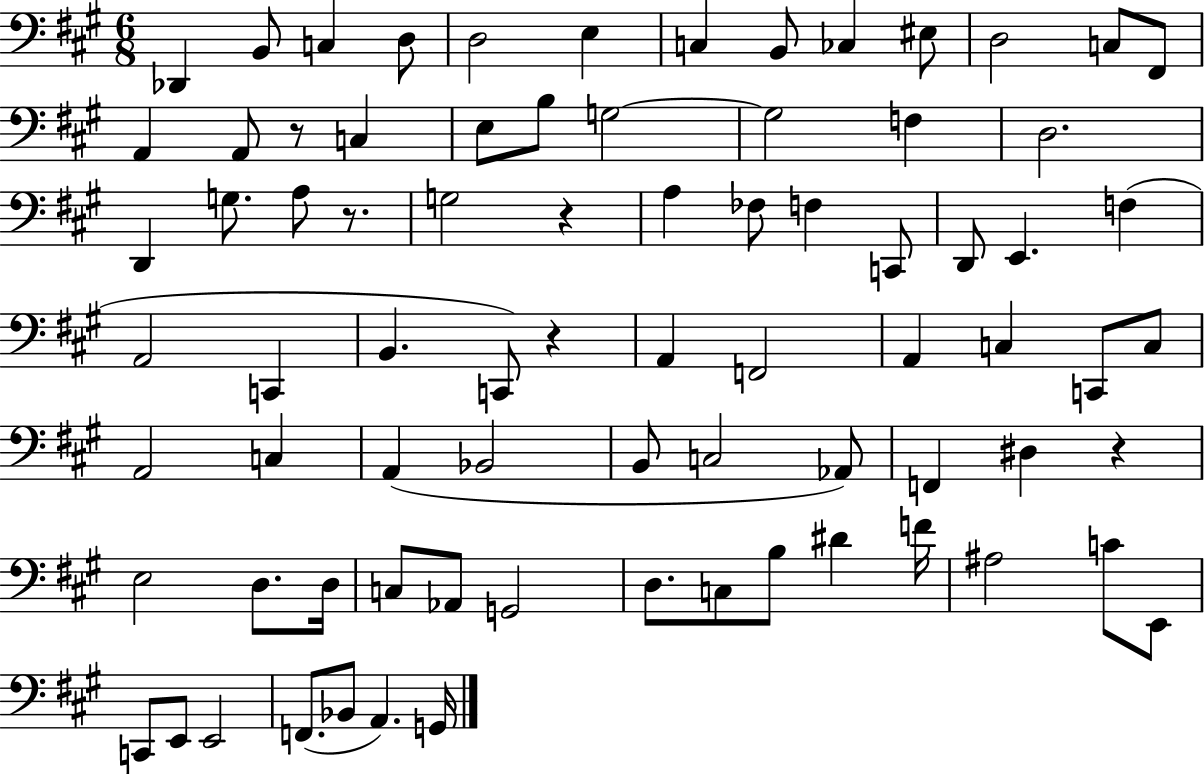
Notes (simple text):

Db2/q B2/e C3/q D3/e D3/h E3/q C3/q B2/e Cb3/q E#3/e D3/h C3/e F#2/e A2/q A2/e R/e C3/q E3/e B3/e G3/h G3/h F3/q D3/h. D2/q G3/e. A3/e R/e. G3/h R/q A3/q Fb3/e F3/q C2/e D2/e E2/q. F3/q A2/h C2/q B2/q. C2/e R/q A2/q F2/h A2/q C3/q C2/e C3/e A2/h C3/q A2/q Bb2/h B2/e C3/h Ab2/e F2/q D#3/q R/q E3/h D3/e. D3/s C3/e Ab2/e G2/h D3/e. C3/e B3/e D#4/q F4/s A#3/h C4/e E2/e C2/e E2/e E2/h F2/e. Bb2/e A2/q. G2/s